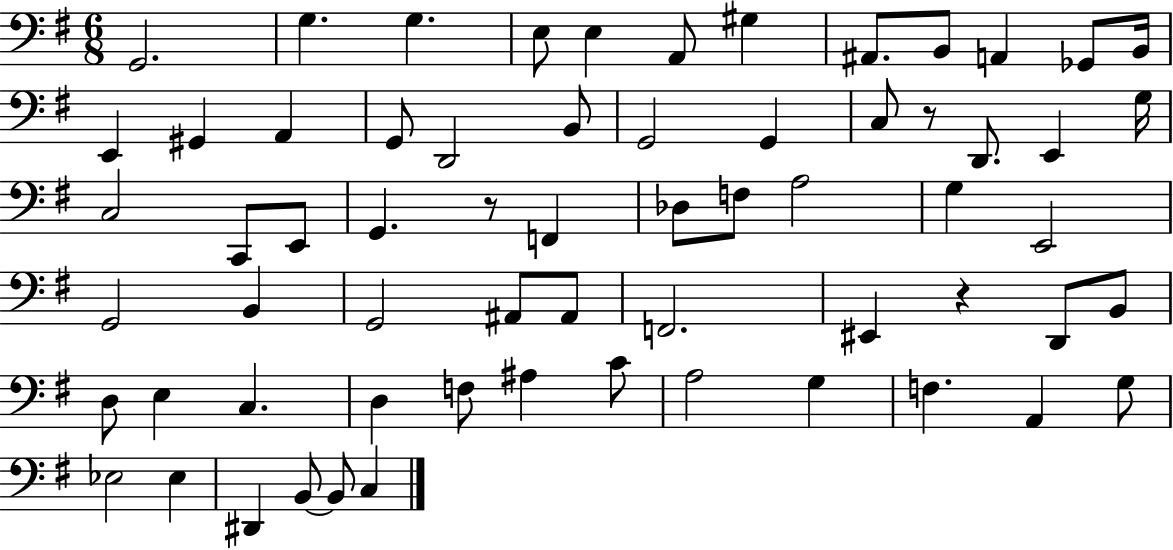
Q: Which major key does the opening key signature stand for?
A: G major